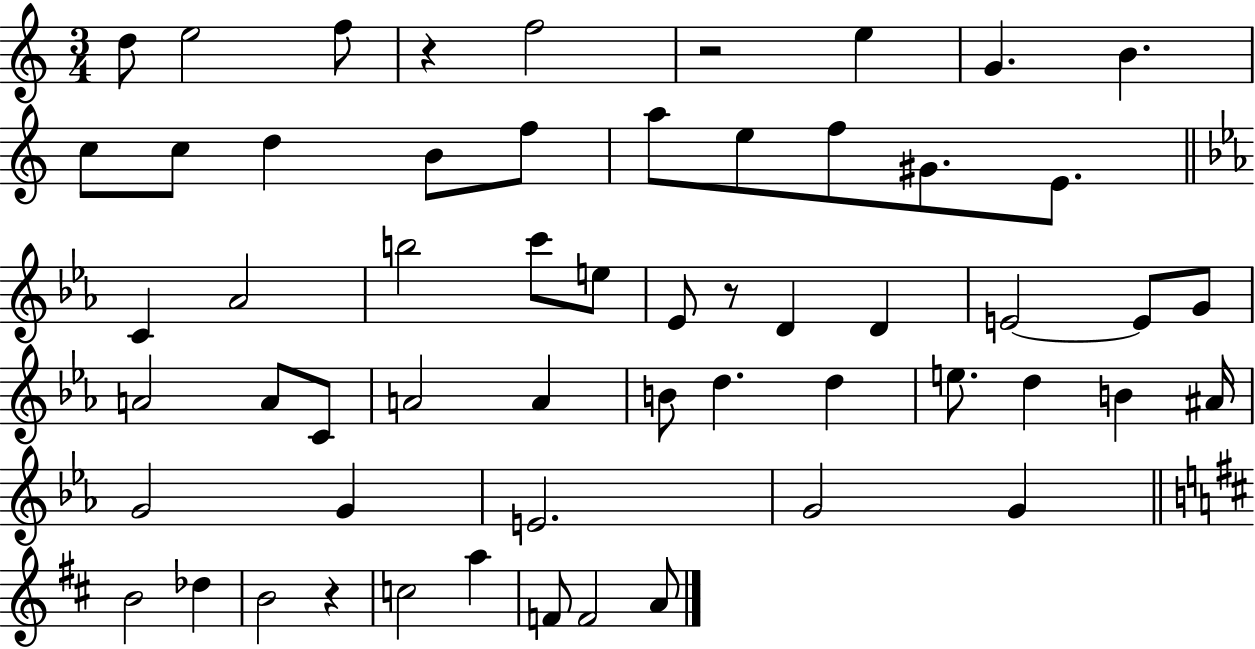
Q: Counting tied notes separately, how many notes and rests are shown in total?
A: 57